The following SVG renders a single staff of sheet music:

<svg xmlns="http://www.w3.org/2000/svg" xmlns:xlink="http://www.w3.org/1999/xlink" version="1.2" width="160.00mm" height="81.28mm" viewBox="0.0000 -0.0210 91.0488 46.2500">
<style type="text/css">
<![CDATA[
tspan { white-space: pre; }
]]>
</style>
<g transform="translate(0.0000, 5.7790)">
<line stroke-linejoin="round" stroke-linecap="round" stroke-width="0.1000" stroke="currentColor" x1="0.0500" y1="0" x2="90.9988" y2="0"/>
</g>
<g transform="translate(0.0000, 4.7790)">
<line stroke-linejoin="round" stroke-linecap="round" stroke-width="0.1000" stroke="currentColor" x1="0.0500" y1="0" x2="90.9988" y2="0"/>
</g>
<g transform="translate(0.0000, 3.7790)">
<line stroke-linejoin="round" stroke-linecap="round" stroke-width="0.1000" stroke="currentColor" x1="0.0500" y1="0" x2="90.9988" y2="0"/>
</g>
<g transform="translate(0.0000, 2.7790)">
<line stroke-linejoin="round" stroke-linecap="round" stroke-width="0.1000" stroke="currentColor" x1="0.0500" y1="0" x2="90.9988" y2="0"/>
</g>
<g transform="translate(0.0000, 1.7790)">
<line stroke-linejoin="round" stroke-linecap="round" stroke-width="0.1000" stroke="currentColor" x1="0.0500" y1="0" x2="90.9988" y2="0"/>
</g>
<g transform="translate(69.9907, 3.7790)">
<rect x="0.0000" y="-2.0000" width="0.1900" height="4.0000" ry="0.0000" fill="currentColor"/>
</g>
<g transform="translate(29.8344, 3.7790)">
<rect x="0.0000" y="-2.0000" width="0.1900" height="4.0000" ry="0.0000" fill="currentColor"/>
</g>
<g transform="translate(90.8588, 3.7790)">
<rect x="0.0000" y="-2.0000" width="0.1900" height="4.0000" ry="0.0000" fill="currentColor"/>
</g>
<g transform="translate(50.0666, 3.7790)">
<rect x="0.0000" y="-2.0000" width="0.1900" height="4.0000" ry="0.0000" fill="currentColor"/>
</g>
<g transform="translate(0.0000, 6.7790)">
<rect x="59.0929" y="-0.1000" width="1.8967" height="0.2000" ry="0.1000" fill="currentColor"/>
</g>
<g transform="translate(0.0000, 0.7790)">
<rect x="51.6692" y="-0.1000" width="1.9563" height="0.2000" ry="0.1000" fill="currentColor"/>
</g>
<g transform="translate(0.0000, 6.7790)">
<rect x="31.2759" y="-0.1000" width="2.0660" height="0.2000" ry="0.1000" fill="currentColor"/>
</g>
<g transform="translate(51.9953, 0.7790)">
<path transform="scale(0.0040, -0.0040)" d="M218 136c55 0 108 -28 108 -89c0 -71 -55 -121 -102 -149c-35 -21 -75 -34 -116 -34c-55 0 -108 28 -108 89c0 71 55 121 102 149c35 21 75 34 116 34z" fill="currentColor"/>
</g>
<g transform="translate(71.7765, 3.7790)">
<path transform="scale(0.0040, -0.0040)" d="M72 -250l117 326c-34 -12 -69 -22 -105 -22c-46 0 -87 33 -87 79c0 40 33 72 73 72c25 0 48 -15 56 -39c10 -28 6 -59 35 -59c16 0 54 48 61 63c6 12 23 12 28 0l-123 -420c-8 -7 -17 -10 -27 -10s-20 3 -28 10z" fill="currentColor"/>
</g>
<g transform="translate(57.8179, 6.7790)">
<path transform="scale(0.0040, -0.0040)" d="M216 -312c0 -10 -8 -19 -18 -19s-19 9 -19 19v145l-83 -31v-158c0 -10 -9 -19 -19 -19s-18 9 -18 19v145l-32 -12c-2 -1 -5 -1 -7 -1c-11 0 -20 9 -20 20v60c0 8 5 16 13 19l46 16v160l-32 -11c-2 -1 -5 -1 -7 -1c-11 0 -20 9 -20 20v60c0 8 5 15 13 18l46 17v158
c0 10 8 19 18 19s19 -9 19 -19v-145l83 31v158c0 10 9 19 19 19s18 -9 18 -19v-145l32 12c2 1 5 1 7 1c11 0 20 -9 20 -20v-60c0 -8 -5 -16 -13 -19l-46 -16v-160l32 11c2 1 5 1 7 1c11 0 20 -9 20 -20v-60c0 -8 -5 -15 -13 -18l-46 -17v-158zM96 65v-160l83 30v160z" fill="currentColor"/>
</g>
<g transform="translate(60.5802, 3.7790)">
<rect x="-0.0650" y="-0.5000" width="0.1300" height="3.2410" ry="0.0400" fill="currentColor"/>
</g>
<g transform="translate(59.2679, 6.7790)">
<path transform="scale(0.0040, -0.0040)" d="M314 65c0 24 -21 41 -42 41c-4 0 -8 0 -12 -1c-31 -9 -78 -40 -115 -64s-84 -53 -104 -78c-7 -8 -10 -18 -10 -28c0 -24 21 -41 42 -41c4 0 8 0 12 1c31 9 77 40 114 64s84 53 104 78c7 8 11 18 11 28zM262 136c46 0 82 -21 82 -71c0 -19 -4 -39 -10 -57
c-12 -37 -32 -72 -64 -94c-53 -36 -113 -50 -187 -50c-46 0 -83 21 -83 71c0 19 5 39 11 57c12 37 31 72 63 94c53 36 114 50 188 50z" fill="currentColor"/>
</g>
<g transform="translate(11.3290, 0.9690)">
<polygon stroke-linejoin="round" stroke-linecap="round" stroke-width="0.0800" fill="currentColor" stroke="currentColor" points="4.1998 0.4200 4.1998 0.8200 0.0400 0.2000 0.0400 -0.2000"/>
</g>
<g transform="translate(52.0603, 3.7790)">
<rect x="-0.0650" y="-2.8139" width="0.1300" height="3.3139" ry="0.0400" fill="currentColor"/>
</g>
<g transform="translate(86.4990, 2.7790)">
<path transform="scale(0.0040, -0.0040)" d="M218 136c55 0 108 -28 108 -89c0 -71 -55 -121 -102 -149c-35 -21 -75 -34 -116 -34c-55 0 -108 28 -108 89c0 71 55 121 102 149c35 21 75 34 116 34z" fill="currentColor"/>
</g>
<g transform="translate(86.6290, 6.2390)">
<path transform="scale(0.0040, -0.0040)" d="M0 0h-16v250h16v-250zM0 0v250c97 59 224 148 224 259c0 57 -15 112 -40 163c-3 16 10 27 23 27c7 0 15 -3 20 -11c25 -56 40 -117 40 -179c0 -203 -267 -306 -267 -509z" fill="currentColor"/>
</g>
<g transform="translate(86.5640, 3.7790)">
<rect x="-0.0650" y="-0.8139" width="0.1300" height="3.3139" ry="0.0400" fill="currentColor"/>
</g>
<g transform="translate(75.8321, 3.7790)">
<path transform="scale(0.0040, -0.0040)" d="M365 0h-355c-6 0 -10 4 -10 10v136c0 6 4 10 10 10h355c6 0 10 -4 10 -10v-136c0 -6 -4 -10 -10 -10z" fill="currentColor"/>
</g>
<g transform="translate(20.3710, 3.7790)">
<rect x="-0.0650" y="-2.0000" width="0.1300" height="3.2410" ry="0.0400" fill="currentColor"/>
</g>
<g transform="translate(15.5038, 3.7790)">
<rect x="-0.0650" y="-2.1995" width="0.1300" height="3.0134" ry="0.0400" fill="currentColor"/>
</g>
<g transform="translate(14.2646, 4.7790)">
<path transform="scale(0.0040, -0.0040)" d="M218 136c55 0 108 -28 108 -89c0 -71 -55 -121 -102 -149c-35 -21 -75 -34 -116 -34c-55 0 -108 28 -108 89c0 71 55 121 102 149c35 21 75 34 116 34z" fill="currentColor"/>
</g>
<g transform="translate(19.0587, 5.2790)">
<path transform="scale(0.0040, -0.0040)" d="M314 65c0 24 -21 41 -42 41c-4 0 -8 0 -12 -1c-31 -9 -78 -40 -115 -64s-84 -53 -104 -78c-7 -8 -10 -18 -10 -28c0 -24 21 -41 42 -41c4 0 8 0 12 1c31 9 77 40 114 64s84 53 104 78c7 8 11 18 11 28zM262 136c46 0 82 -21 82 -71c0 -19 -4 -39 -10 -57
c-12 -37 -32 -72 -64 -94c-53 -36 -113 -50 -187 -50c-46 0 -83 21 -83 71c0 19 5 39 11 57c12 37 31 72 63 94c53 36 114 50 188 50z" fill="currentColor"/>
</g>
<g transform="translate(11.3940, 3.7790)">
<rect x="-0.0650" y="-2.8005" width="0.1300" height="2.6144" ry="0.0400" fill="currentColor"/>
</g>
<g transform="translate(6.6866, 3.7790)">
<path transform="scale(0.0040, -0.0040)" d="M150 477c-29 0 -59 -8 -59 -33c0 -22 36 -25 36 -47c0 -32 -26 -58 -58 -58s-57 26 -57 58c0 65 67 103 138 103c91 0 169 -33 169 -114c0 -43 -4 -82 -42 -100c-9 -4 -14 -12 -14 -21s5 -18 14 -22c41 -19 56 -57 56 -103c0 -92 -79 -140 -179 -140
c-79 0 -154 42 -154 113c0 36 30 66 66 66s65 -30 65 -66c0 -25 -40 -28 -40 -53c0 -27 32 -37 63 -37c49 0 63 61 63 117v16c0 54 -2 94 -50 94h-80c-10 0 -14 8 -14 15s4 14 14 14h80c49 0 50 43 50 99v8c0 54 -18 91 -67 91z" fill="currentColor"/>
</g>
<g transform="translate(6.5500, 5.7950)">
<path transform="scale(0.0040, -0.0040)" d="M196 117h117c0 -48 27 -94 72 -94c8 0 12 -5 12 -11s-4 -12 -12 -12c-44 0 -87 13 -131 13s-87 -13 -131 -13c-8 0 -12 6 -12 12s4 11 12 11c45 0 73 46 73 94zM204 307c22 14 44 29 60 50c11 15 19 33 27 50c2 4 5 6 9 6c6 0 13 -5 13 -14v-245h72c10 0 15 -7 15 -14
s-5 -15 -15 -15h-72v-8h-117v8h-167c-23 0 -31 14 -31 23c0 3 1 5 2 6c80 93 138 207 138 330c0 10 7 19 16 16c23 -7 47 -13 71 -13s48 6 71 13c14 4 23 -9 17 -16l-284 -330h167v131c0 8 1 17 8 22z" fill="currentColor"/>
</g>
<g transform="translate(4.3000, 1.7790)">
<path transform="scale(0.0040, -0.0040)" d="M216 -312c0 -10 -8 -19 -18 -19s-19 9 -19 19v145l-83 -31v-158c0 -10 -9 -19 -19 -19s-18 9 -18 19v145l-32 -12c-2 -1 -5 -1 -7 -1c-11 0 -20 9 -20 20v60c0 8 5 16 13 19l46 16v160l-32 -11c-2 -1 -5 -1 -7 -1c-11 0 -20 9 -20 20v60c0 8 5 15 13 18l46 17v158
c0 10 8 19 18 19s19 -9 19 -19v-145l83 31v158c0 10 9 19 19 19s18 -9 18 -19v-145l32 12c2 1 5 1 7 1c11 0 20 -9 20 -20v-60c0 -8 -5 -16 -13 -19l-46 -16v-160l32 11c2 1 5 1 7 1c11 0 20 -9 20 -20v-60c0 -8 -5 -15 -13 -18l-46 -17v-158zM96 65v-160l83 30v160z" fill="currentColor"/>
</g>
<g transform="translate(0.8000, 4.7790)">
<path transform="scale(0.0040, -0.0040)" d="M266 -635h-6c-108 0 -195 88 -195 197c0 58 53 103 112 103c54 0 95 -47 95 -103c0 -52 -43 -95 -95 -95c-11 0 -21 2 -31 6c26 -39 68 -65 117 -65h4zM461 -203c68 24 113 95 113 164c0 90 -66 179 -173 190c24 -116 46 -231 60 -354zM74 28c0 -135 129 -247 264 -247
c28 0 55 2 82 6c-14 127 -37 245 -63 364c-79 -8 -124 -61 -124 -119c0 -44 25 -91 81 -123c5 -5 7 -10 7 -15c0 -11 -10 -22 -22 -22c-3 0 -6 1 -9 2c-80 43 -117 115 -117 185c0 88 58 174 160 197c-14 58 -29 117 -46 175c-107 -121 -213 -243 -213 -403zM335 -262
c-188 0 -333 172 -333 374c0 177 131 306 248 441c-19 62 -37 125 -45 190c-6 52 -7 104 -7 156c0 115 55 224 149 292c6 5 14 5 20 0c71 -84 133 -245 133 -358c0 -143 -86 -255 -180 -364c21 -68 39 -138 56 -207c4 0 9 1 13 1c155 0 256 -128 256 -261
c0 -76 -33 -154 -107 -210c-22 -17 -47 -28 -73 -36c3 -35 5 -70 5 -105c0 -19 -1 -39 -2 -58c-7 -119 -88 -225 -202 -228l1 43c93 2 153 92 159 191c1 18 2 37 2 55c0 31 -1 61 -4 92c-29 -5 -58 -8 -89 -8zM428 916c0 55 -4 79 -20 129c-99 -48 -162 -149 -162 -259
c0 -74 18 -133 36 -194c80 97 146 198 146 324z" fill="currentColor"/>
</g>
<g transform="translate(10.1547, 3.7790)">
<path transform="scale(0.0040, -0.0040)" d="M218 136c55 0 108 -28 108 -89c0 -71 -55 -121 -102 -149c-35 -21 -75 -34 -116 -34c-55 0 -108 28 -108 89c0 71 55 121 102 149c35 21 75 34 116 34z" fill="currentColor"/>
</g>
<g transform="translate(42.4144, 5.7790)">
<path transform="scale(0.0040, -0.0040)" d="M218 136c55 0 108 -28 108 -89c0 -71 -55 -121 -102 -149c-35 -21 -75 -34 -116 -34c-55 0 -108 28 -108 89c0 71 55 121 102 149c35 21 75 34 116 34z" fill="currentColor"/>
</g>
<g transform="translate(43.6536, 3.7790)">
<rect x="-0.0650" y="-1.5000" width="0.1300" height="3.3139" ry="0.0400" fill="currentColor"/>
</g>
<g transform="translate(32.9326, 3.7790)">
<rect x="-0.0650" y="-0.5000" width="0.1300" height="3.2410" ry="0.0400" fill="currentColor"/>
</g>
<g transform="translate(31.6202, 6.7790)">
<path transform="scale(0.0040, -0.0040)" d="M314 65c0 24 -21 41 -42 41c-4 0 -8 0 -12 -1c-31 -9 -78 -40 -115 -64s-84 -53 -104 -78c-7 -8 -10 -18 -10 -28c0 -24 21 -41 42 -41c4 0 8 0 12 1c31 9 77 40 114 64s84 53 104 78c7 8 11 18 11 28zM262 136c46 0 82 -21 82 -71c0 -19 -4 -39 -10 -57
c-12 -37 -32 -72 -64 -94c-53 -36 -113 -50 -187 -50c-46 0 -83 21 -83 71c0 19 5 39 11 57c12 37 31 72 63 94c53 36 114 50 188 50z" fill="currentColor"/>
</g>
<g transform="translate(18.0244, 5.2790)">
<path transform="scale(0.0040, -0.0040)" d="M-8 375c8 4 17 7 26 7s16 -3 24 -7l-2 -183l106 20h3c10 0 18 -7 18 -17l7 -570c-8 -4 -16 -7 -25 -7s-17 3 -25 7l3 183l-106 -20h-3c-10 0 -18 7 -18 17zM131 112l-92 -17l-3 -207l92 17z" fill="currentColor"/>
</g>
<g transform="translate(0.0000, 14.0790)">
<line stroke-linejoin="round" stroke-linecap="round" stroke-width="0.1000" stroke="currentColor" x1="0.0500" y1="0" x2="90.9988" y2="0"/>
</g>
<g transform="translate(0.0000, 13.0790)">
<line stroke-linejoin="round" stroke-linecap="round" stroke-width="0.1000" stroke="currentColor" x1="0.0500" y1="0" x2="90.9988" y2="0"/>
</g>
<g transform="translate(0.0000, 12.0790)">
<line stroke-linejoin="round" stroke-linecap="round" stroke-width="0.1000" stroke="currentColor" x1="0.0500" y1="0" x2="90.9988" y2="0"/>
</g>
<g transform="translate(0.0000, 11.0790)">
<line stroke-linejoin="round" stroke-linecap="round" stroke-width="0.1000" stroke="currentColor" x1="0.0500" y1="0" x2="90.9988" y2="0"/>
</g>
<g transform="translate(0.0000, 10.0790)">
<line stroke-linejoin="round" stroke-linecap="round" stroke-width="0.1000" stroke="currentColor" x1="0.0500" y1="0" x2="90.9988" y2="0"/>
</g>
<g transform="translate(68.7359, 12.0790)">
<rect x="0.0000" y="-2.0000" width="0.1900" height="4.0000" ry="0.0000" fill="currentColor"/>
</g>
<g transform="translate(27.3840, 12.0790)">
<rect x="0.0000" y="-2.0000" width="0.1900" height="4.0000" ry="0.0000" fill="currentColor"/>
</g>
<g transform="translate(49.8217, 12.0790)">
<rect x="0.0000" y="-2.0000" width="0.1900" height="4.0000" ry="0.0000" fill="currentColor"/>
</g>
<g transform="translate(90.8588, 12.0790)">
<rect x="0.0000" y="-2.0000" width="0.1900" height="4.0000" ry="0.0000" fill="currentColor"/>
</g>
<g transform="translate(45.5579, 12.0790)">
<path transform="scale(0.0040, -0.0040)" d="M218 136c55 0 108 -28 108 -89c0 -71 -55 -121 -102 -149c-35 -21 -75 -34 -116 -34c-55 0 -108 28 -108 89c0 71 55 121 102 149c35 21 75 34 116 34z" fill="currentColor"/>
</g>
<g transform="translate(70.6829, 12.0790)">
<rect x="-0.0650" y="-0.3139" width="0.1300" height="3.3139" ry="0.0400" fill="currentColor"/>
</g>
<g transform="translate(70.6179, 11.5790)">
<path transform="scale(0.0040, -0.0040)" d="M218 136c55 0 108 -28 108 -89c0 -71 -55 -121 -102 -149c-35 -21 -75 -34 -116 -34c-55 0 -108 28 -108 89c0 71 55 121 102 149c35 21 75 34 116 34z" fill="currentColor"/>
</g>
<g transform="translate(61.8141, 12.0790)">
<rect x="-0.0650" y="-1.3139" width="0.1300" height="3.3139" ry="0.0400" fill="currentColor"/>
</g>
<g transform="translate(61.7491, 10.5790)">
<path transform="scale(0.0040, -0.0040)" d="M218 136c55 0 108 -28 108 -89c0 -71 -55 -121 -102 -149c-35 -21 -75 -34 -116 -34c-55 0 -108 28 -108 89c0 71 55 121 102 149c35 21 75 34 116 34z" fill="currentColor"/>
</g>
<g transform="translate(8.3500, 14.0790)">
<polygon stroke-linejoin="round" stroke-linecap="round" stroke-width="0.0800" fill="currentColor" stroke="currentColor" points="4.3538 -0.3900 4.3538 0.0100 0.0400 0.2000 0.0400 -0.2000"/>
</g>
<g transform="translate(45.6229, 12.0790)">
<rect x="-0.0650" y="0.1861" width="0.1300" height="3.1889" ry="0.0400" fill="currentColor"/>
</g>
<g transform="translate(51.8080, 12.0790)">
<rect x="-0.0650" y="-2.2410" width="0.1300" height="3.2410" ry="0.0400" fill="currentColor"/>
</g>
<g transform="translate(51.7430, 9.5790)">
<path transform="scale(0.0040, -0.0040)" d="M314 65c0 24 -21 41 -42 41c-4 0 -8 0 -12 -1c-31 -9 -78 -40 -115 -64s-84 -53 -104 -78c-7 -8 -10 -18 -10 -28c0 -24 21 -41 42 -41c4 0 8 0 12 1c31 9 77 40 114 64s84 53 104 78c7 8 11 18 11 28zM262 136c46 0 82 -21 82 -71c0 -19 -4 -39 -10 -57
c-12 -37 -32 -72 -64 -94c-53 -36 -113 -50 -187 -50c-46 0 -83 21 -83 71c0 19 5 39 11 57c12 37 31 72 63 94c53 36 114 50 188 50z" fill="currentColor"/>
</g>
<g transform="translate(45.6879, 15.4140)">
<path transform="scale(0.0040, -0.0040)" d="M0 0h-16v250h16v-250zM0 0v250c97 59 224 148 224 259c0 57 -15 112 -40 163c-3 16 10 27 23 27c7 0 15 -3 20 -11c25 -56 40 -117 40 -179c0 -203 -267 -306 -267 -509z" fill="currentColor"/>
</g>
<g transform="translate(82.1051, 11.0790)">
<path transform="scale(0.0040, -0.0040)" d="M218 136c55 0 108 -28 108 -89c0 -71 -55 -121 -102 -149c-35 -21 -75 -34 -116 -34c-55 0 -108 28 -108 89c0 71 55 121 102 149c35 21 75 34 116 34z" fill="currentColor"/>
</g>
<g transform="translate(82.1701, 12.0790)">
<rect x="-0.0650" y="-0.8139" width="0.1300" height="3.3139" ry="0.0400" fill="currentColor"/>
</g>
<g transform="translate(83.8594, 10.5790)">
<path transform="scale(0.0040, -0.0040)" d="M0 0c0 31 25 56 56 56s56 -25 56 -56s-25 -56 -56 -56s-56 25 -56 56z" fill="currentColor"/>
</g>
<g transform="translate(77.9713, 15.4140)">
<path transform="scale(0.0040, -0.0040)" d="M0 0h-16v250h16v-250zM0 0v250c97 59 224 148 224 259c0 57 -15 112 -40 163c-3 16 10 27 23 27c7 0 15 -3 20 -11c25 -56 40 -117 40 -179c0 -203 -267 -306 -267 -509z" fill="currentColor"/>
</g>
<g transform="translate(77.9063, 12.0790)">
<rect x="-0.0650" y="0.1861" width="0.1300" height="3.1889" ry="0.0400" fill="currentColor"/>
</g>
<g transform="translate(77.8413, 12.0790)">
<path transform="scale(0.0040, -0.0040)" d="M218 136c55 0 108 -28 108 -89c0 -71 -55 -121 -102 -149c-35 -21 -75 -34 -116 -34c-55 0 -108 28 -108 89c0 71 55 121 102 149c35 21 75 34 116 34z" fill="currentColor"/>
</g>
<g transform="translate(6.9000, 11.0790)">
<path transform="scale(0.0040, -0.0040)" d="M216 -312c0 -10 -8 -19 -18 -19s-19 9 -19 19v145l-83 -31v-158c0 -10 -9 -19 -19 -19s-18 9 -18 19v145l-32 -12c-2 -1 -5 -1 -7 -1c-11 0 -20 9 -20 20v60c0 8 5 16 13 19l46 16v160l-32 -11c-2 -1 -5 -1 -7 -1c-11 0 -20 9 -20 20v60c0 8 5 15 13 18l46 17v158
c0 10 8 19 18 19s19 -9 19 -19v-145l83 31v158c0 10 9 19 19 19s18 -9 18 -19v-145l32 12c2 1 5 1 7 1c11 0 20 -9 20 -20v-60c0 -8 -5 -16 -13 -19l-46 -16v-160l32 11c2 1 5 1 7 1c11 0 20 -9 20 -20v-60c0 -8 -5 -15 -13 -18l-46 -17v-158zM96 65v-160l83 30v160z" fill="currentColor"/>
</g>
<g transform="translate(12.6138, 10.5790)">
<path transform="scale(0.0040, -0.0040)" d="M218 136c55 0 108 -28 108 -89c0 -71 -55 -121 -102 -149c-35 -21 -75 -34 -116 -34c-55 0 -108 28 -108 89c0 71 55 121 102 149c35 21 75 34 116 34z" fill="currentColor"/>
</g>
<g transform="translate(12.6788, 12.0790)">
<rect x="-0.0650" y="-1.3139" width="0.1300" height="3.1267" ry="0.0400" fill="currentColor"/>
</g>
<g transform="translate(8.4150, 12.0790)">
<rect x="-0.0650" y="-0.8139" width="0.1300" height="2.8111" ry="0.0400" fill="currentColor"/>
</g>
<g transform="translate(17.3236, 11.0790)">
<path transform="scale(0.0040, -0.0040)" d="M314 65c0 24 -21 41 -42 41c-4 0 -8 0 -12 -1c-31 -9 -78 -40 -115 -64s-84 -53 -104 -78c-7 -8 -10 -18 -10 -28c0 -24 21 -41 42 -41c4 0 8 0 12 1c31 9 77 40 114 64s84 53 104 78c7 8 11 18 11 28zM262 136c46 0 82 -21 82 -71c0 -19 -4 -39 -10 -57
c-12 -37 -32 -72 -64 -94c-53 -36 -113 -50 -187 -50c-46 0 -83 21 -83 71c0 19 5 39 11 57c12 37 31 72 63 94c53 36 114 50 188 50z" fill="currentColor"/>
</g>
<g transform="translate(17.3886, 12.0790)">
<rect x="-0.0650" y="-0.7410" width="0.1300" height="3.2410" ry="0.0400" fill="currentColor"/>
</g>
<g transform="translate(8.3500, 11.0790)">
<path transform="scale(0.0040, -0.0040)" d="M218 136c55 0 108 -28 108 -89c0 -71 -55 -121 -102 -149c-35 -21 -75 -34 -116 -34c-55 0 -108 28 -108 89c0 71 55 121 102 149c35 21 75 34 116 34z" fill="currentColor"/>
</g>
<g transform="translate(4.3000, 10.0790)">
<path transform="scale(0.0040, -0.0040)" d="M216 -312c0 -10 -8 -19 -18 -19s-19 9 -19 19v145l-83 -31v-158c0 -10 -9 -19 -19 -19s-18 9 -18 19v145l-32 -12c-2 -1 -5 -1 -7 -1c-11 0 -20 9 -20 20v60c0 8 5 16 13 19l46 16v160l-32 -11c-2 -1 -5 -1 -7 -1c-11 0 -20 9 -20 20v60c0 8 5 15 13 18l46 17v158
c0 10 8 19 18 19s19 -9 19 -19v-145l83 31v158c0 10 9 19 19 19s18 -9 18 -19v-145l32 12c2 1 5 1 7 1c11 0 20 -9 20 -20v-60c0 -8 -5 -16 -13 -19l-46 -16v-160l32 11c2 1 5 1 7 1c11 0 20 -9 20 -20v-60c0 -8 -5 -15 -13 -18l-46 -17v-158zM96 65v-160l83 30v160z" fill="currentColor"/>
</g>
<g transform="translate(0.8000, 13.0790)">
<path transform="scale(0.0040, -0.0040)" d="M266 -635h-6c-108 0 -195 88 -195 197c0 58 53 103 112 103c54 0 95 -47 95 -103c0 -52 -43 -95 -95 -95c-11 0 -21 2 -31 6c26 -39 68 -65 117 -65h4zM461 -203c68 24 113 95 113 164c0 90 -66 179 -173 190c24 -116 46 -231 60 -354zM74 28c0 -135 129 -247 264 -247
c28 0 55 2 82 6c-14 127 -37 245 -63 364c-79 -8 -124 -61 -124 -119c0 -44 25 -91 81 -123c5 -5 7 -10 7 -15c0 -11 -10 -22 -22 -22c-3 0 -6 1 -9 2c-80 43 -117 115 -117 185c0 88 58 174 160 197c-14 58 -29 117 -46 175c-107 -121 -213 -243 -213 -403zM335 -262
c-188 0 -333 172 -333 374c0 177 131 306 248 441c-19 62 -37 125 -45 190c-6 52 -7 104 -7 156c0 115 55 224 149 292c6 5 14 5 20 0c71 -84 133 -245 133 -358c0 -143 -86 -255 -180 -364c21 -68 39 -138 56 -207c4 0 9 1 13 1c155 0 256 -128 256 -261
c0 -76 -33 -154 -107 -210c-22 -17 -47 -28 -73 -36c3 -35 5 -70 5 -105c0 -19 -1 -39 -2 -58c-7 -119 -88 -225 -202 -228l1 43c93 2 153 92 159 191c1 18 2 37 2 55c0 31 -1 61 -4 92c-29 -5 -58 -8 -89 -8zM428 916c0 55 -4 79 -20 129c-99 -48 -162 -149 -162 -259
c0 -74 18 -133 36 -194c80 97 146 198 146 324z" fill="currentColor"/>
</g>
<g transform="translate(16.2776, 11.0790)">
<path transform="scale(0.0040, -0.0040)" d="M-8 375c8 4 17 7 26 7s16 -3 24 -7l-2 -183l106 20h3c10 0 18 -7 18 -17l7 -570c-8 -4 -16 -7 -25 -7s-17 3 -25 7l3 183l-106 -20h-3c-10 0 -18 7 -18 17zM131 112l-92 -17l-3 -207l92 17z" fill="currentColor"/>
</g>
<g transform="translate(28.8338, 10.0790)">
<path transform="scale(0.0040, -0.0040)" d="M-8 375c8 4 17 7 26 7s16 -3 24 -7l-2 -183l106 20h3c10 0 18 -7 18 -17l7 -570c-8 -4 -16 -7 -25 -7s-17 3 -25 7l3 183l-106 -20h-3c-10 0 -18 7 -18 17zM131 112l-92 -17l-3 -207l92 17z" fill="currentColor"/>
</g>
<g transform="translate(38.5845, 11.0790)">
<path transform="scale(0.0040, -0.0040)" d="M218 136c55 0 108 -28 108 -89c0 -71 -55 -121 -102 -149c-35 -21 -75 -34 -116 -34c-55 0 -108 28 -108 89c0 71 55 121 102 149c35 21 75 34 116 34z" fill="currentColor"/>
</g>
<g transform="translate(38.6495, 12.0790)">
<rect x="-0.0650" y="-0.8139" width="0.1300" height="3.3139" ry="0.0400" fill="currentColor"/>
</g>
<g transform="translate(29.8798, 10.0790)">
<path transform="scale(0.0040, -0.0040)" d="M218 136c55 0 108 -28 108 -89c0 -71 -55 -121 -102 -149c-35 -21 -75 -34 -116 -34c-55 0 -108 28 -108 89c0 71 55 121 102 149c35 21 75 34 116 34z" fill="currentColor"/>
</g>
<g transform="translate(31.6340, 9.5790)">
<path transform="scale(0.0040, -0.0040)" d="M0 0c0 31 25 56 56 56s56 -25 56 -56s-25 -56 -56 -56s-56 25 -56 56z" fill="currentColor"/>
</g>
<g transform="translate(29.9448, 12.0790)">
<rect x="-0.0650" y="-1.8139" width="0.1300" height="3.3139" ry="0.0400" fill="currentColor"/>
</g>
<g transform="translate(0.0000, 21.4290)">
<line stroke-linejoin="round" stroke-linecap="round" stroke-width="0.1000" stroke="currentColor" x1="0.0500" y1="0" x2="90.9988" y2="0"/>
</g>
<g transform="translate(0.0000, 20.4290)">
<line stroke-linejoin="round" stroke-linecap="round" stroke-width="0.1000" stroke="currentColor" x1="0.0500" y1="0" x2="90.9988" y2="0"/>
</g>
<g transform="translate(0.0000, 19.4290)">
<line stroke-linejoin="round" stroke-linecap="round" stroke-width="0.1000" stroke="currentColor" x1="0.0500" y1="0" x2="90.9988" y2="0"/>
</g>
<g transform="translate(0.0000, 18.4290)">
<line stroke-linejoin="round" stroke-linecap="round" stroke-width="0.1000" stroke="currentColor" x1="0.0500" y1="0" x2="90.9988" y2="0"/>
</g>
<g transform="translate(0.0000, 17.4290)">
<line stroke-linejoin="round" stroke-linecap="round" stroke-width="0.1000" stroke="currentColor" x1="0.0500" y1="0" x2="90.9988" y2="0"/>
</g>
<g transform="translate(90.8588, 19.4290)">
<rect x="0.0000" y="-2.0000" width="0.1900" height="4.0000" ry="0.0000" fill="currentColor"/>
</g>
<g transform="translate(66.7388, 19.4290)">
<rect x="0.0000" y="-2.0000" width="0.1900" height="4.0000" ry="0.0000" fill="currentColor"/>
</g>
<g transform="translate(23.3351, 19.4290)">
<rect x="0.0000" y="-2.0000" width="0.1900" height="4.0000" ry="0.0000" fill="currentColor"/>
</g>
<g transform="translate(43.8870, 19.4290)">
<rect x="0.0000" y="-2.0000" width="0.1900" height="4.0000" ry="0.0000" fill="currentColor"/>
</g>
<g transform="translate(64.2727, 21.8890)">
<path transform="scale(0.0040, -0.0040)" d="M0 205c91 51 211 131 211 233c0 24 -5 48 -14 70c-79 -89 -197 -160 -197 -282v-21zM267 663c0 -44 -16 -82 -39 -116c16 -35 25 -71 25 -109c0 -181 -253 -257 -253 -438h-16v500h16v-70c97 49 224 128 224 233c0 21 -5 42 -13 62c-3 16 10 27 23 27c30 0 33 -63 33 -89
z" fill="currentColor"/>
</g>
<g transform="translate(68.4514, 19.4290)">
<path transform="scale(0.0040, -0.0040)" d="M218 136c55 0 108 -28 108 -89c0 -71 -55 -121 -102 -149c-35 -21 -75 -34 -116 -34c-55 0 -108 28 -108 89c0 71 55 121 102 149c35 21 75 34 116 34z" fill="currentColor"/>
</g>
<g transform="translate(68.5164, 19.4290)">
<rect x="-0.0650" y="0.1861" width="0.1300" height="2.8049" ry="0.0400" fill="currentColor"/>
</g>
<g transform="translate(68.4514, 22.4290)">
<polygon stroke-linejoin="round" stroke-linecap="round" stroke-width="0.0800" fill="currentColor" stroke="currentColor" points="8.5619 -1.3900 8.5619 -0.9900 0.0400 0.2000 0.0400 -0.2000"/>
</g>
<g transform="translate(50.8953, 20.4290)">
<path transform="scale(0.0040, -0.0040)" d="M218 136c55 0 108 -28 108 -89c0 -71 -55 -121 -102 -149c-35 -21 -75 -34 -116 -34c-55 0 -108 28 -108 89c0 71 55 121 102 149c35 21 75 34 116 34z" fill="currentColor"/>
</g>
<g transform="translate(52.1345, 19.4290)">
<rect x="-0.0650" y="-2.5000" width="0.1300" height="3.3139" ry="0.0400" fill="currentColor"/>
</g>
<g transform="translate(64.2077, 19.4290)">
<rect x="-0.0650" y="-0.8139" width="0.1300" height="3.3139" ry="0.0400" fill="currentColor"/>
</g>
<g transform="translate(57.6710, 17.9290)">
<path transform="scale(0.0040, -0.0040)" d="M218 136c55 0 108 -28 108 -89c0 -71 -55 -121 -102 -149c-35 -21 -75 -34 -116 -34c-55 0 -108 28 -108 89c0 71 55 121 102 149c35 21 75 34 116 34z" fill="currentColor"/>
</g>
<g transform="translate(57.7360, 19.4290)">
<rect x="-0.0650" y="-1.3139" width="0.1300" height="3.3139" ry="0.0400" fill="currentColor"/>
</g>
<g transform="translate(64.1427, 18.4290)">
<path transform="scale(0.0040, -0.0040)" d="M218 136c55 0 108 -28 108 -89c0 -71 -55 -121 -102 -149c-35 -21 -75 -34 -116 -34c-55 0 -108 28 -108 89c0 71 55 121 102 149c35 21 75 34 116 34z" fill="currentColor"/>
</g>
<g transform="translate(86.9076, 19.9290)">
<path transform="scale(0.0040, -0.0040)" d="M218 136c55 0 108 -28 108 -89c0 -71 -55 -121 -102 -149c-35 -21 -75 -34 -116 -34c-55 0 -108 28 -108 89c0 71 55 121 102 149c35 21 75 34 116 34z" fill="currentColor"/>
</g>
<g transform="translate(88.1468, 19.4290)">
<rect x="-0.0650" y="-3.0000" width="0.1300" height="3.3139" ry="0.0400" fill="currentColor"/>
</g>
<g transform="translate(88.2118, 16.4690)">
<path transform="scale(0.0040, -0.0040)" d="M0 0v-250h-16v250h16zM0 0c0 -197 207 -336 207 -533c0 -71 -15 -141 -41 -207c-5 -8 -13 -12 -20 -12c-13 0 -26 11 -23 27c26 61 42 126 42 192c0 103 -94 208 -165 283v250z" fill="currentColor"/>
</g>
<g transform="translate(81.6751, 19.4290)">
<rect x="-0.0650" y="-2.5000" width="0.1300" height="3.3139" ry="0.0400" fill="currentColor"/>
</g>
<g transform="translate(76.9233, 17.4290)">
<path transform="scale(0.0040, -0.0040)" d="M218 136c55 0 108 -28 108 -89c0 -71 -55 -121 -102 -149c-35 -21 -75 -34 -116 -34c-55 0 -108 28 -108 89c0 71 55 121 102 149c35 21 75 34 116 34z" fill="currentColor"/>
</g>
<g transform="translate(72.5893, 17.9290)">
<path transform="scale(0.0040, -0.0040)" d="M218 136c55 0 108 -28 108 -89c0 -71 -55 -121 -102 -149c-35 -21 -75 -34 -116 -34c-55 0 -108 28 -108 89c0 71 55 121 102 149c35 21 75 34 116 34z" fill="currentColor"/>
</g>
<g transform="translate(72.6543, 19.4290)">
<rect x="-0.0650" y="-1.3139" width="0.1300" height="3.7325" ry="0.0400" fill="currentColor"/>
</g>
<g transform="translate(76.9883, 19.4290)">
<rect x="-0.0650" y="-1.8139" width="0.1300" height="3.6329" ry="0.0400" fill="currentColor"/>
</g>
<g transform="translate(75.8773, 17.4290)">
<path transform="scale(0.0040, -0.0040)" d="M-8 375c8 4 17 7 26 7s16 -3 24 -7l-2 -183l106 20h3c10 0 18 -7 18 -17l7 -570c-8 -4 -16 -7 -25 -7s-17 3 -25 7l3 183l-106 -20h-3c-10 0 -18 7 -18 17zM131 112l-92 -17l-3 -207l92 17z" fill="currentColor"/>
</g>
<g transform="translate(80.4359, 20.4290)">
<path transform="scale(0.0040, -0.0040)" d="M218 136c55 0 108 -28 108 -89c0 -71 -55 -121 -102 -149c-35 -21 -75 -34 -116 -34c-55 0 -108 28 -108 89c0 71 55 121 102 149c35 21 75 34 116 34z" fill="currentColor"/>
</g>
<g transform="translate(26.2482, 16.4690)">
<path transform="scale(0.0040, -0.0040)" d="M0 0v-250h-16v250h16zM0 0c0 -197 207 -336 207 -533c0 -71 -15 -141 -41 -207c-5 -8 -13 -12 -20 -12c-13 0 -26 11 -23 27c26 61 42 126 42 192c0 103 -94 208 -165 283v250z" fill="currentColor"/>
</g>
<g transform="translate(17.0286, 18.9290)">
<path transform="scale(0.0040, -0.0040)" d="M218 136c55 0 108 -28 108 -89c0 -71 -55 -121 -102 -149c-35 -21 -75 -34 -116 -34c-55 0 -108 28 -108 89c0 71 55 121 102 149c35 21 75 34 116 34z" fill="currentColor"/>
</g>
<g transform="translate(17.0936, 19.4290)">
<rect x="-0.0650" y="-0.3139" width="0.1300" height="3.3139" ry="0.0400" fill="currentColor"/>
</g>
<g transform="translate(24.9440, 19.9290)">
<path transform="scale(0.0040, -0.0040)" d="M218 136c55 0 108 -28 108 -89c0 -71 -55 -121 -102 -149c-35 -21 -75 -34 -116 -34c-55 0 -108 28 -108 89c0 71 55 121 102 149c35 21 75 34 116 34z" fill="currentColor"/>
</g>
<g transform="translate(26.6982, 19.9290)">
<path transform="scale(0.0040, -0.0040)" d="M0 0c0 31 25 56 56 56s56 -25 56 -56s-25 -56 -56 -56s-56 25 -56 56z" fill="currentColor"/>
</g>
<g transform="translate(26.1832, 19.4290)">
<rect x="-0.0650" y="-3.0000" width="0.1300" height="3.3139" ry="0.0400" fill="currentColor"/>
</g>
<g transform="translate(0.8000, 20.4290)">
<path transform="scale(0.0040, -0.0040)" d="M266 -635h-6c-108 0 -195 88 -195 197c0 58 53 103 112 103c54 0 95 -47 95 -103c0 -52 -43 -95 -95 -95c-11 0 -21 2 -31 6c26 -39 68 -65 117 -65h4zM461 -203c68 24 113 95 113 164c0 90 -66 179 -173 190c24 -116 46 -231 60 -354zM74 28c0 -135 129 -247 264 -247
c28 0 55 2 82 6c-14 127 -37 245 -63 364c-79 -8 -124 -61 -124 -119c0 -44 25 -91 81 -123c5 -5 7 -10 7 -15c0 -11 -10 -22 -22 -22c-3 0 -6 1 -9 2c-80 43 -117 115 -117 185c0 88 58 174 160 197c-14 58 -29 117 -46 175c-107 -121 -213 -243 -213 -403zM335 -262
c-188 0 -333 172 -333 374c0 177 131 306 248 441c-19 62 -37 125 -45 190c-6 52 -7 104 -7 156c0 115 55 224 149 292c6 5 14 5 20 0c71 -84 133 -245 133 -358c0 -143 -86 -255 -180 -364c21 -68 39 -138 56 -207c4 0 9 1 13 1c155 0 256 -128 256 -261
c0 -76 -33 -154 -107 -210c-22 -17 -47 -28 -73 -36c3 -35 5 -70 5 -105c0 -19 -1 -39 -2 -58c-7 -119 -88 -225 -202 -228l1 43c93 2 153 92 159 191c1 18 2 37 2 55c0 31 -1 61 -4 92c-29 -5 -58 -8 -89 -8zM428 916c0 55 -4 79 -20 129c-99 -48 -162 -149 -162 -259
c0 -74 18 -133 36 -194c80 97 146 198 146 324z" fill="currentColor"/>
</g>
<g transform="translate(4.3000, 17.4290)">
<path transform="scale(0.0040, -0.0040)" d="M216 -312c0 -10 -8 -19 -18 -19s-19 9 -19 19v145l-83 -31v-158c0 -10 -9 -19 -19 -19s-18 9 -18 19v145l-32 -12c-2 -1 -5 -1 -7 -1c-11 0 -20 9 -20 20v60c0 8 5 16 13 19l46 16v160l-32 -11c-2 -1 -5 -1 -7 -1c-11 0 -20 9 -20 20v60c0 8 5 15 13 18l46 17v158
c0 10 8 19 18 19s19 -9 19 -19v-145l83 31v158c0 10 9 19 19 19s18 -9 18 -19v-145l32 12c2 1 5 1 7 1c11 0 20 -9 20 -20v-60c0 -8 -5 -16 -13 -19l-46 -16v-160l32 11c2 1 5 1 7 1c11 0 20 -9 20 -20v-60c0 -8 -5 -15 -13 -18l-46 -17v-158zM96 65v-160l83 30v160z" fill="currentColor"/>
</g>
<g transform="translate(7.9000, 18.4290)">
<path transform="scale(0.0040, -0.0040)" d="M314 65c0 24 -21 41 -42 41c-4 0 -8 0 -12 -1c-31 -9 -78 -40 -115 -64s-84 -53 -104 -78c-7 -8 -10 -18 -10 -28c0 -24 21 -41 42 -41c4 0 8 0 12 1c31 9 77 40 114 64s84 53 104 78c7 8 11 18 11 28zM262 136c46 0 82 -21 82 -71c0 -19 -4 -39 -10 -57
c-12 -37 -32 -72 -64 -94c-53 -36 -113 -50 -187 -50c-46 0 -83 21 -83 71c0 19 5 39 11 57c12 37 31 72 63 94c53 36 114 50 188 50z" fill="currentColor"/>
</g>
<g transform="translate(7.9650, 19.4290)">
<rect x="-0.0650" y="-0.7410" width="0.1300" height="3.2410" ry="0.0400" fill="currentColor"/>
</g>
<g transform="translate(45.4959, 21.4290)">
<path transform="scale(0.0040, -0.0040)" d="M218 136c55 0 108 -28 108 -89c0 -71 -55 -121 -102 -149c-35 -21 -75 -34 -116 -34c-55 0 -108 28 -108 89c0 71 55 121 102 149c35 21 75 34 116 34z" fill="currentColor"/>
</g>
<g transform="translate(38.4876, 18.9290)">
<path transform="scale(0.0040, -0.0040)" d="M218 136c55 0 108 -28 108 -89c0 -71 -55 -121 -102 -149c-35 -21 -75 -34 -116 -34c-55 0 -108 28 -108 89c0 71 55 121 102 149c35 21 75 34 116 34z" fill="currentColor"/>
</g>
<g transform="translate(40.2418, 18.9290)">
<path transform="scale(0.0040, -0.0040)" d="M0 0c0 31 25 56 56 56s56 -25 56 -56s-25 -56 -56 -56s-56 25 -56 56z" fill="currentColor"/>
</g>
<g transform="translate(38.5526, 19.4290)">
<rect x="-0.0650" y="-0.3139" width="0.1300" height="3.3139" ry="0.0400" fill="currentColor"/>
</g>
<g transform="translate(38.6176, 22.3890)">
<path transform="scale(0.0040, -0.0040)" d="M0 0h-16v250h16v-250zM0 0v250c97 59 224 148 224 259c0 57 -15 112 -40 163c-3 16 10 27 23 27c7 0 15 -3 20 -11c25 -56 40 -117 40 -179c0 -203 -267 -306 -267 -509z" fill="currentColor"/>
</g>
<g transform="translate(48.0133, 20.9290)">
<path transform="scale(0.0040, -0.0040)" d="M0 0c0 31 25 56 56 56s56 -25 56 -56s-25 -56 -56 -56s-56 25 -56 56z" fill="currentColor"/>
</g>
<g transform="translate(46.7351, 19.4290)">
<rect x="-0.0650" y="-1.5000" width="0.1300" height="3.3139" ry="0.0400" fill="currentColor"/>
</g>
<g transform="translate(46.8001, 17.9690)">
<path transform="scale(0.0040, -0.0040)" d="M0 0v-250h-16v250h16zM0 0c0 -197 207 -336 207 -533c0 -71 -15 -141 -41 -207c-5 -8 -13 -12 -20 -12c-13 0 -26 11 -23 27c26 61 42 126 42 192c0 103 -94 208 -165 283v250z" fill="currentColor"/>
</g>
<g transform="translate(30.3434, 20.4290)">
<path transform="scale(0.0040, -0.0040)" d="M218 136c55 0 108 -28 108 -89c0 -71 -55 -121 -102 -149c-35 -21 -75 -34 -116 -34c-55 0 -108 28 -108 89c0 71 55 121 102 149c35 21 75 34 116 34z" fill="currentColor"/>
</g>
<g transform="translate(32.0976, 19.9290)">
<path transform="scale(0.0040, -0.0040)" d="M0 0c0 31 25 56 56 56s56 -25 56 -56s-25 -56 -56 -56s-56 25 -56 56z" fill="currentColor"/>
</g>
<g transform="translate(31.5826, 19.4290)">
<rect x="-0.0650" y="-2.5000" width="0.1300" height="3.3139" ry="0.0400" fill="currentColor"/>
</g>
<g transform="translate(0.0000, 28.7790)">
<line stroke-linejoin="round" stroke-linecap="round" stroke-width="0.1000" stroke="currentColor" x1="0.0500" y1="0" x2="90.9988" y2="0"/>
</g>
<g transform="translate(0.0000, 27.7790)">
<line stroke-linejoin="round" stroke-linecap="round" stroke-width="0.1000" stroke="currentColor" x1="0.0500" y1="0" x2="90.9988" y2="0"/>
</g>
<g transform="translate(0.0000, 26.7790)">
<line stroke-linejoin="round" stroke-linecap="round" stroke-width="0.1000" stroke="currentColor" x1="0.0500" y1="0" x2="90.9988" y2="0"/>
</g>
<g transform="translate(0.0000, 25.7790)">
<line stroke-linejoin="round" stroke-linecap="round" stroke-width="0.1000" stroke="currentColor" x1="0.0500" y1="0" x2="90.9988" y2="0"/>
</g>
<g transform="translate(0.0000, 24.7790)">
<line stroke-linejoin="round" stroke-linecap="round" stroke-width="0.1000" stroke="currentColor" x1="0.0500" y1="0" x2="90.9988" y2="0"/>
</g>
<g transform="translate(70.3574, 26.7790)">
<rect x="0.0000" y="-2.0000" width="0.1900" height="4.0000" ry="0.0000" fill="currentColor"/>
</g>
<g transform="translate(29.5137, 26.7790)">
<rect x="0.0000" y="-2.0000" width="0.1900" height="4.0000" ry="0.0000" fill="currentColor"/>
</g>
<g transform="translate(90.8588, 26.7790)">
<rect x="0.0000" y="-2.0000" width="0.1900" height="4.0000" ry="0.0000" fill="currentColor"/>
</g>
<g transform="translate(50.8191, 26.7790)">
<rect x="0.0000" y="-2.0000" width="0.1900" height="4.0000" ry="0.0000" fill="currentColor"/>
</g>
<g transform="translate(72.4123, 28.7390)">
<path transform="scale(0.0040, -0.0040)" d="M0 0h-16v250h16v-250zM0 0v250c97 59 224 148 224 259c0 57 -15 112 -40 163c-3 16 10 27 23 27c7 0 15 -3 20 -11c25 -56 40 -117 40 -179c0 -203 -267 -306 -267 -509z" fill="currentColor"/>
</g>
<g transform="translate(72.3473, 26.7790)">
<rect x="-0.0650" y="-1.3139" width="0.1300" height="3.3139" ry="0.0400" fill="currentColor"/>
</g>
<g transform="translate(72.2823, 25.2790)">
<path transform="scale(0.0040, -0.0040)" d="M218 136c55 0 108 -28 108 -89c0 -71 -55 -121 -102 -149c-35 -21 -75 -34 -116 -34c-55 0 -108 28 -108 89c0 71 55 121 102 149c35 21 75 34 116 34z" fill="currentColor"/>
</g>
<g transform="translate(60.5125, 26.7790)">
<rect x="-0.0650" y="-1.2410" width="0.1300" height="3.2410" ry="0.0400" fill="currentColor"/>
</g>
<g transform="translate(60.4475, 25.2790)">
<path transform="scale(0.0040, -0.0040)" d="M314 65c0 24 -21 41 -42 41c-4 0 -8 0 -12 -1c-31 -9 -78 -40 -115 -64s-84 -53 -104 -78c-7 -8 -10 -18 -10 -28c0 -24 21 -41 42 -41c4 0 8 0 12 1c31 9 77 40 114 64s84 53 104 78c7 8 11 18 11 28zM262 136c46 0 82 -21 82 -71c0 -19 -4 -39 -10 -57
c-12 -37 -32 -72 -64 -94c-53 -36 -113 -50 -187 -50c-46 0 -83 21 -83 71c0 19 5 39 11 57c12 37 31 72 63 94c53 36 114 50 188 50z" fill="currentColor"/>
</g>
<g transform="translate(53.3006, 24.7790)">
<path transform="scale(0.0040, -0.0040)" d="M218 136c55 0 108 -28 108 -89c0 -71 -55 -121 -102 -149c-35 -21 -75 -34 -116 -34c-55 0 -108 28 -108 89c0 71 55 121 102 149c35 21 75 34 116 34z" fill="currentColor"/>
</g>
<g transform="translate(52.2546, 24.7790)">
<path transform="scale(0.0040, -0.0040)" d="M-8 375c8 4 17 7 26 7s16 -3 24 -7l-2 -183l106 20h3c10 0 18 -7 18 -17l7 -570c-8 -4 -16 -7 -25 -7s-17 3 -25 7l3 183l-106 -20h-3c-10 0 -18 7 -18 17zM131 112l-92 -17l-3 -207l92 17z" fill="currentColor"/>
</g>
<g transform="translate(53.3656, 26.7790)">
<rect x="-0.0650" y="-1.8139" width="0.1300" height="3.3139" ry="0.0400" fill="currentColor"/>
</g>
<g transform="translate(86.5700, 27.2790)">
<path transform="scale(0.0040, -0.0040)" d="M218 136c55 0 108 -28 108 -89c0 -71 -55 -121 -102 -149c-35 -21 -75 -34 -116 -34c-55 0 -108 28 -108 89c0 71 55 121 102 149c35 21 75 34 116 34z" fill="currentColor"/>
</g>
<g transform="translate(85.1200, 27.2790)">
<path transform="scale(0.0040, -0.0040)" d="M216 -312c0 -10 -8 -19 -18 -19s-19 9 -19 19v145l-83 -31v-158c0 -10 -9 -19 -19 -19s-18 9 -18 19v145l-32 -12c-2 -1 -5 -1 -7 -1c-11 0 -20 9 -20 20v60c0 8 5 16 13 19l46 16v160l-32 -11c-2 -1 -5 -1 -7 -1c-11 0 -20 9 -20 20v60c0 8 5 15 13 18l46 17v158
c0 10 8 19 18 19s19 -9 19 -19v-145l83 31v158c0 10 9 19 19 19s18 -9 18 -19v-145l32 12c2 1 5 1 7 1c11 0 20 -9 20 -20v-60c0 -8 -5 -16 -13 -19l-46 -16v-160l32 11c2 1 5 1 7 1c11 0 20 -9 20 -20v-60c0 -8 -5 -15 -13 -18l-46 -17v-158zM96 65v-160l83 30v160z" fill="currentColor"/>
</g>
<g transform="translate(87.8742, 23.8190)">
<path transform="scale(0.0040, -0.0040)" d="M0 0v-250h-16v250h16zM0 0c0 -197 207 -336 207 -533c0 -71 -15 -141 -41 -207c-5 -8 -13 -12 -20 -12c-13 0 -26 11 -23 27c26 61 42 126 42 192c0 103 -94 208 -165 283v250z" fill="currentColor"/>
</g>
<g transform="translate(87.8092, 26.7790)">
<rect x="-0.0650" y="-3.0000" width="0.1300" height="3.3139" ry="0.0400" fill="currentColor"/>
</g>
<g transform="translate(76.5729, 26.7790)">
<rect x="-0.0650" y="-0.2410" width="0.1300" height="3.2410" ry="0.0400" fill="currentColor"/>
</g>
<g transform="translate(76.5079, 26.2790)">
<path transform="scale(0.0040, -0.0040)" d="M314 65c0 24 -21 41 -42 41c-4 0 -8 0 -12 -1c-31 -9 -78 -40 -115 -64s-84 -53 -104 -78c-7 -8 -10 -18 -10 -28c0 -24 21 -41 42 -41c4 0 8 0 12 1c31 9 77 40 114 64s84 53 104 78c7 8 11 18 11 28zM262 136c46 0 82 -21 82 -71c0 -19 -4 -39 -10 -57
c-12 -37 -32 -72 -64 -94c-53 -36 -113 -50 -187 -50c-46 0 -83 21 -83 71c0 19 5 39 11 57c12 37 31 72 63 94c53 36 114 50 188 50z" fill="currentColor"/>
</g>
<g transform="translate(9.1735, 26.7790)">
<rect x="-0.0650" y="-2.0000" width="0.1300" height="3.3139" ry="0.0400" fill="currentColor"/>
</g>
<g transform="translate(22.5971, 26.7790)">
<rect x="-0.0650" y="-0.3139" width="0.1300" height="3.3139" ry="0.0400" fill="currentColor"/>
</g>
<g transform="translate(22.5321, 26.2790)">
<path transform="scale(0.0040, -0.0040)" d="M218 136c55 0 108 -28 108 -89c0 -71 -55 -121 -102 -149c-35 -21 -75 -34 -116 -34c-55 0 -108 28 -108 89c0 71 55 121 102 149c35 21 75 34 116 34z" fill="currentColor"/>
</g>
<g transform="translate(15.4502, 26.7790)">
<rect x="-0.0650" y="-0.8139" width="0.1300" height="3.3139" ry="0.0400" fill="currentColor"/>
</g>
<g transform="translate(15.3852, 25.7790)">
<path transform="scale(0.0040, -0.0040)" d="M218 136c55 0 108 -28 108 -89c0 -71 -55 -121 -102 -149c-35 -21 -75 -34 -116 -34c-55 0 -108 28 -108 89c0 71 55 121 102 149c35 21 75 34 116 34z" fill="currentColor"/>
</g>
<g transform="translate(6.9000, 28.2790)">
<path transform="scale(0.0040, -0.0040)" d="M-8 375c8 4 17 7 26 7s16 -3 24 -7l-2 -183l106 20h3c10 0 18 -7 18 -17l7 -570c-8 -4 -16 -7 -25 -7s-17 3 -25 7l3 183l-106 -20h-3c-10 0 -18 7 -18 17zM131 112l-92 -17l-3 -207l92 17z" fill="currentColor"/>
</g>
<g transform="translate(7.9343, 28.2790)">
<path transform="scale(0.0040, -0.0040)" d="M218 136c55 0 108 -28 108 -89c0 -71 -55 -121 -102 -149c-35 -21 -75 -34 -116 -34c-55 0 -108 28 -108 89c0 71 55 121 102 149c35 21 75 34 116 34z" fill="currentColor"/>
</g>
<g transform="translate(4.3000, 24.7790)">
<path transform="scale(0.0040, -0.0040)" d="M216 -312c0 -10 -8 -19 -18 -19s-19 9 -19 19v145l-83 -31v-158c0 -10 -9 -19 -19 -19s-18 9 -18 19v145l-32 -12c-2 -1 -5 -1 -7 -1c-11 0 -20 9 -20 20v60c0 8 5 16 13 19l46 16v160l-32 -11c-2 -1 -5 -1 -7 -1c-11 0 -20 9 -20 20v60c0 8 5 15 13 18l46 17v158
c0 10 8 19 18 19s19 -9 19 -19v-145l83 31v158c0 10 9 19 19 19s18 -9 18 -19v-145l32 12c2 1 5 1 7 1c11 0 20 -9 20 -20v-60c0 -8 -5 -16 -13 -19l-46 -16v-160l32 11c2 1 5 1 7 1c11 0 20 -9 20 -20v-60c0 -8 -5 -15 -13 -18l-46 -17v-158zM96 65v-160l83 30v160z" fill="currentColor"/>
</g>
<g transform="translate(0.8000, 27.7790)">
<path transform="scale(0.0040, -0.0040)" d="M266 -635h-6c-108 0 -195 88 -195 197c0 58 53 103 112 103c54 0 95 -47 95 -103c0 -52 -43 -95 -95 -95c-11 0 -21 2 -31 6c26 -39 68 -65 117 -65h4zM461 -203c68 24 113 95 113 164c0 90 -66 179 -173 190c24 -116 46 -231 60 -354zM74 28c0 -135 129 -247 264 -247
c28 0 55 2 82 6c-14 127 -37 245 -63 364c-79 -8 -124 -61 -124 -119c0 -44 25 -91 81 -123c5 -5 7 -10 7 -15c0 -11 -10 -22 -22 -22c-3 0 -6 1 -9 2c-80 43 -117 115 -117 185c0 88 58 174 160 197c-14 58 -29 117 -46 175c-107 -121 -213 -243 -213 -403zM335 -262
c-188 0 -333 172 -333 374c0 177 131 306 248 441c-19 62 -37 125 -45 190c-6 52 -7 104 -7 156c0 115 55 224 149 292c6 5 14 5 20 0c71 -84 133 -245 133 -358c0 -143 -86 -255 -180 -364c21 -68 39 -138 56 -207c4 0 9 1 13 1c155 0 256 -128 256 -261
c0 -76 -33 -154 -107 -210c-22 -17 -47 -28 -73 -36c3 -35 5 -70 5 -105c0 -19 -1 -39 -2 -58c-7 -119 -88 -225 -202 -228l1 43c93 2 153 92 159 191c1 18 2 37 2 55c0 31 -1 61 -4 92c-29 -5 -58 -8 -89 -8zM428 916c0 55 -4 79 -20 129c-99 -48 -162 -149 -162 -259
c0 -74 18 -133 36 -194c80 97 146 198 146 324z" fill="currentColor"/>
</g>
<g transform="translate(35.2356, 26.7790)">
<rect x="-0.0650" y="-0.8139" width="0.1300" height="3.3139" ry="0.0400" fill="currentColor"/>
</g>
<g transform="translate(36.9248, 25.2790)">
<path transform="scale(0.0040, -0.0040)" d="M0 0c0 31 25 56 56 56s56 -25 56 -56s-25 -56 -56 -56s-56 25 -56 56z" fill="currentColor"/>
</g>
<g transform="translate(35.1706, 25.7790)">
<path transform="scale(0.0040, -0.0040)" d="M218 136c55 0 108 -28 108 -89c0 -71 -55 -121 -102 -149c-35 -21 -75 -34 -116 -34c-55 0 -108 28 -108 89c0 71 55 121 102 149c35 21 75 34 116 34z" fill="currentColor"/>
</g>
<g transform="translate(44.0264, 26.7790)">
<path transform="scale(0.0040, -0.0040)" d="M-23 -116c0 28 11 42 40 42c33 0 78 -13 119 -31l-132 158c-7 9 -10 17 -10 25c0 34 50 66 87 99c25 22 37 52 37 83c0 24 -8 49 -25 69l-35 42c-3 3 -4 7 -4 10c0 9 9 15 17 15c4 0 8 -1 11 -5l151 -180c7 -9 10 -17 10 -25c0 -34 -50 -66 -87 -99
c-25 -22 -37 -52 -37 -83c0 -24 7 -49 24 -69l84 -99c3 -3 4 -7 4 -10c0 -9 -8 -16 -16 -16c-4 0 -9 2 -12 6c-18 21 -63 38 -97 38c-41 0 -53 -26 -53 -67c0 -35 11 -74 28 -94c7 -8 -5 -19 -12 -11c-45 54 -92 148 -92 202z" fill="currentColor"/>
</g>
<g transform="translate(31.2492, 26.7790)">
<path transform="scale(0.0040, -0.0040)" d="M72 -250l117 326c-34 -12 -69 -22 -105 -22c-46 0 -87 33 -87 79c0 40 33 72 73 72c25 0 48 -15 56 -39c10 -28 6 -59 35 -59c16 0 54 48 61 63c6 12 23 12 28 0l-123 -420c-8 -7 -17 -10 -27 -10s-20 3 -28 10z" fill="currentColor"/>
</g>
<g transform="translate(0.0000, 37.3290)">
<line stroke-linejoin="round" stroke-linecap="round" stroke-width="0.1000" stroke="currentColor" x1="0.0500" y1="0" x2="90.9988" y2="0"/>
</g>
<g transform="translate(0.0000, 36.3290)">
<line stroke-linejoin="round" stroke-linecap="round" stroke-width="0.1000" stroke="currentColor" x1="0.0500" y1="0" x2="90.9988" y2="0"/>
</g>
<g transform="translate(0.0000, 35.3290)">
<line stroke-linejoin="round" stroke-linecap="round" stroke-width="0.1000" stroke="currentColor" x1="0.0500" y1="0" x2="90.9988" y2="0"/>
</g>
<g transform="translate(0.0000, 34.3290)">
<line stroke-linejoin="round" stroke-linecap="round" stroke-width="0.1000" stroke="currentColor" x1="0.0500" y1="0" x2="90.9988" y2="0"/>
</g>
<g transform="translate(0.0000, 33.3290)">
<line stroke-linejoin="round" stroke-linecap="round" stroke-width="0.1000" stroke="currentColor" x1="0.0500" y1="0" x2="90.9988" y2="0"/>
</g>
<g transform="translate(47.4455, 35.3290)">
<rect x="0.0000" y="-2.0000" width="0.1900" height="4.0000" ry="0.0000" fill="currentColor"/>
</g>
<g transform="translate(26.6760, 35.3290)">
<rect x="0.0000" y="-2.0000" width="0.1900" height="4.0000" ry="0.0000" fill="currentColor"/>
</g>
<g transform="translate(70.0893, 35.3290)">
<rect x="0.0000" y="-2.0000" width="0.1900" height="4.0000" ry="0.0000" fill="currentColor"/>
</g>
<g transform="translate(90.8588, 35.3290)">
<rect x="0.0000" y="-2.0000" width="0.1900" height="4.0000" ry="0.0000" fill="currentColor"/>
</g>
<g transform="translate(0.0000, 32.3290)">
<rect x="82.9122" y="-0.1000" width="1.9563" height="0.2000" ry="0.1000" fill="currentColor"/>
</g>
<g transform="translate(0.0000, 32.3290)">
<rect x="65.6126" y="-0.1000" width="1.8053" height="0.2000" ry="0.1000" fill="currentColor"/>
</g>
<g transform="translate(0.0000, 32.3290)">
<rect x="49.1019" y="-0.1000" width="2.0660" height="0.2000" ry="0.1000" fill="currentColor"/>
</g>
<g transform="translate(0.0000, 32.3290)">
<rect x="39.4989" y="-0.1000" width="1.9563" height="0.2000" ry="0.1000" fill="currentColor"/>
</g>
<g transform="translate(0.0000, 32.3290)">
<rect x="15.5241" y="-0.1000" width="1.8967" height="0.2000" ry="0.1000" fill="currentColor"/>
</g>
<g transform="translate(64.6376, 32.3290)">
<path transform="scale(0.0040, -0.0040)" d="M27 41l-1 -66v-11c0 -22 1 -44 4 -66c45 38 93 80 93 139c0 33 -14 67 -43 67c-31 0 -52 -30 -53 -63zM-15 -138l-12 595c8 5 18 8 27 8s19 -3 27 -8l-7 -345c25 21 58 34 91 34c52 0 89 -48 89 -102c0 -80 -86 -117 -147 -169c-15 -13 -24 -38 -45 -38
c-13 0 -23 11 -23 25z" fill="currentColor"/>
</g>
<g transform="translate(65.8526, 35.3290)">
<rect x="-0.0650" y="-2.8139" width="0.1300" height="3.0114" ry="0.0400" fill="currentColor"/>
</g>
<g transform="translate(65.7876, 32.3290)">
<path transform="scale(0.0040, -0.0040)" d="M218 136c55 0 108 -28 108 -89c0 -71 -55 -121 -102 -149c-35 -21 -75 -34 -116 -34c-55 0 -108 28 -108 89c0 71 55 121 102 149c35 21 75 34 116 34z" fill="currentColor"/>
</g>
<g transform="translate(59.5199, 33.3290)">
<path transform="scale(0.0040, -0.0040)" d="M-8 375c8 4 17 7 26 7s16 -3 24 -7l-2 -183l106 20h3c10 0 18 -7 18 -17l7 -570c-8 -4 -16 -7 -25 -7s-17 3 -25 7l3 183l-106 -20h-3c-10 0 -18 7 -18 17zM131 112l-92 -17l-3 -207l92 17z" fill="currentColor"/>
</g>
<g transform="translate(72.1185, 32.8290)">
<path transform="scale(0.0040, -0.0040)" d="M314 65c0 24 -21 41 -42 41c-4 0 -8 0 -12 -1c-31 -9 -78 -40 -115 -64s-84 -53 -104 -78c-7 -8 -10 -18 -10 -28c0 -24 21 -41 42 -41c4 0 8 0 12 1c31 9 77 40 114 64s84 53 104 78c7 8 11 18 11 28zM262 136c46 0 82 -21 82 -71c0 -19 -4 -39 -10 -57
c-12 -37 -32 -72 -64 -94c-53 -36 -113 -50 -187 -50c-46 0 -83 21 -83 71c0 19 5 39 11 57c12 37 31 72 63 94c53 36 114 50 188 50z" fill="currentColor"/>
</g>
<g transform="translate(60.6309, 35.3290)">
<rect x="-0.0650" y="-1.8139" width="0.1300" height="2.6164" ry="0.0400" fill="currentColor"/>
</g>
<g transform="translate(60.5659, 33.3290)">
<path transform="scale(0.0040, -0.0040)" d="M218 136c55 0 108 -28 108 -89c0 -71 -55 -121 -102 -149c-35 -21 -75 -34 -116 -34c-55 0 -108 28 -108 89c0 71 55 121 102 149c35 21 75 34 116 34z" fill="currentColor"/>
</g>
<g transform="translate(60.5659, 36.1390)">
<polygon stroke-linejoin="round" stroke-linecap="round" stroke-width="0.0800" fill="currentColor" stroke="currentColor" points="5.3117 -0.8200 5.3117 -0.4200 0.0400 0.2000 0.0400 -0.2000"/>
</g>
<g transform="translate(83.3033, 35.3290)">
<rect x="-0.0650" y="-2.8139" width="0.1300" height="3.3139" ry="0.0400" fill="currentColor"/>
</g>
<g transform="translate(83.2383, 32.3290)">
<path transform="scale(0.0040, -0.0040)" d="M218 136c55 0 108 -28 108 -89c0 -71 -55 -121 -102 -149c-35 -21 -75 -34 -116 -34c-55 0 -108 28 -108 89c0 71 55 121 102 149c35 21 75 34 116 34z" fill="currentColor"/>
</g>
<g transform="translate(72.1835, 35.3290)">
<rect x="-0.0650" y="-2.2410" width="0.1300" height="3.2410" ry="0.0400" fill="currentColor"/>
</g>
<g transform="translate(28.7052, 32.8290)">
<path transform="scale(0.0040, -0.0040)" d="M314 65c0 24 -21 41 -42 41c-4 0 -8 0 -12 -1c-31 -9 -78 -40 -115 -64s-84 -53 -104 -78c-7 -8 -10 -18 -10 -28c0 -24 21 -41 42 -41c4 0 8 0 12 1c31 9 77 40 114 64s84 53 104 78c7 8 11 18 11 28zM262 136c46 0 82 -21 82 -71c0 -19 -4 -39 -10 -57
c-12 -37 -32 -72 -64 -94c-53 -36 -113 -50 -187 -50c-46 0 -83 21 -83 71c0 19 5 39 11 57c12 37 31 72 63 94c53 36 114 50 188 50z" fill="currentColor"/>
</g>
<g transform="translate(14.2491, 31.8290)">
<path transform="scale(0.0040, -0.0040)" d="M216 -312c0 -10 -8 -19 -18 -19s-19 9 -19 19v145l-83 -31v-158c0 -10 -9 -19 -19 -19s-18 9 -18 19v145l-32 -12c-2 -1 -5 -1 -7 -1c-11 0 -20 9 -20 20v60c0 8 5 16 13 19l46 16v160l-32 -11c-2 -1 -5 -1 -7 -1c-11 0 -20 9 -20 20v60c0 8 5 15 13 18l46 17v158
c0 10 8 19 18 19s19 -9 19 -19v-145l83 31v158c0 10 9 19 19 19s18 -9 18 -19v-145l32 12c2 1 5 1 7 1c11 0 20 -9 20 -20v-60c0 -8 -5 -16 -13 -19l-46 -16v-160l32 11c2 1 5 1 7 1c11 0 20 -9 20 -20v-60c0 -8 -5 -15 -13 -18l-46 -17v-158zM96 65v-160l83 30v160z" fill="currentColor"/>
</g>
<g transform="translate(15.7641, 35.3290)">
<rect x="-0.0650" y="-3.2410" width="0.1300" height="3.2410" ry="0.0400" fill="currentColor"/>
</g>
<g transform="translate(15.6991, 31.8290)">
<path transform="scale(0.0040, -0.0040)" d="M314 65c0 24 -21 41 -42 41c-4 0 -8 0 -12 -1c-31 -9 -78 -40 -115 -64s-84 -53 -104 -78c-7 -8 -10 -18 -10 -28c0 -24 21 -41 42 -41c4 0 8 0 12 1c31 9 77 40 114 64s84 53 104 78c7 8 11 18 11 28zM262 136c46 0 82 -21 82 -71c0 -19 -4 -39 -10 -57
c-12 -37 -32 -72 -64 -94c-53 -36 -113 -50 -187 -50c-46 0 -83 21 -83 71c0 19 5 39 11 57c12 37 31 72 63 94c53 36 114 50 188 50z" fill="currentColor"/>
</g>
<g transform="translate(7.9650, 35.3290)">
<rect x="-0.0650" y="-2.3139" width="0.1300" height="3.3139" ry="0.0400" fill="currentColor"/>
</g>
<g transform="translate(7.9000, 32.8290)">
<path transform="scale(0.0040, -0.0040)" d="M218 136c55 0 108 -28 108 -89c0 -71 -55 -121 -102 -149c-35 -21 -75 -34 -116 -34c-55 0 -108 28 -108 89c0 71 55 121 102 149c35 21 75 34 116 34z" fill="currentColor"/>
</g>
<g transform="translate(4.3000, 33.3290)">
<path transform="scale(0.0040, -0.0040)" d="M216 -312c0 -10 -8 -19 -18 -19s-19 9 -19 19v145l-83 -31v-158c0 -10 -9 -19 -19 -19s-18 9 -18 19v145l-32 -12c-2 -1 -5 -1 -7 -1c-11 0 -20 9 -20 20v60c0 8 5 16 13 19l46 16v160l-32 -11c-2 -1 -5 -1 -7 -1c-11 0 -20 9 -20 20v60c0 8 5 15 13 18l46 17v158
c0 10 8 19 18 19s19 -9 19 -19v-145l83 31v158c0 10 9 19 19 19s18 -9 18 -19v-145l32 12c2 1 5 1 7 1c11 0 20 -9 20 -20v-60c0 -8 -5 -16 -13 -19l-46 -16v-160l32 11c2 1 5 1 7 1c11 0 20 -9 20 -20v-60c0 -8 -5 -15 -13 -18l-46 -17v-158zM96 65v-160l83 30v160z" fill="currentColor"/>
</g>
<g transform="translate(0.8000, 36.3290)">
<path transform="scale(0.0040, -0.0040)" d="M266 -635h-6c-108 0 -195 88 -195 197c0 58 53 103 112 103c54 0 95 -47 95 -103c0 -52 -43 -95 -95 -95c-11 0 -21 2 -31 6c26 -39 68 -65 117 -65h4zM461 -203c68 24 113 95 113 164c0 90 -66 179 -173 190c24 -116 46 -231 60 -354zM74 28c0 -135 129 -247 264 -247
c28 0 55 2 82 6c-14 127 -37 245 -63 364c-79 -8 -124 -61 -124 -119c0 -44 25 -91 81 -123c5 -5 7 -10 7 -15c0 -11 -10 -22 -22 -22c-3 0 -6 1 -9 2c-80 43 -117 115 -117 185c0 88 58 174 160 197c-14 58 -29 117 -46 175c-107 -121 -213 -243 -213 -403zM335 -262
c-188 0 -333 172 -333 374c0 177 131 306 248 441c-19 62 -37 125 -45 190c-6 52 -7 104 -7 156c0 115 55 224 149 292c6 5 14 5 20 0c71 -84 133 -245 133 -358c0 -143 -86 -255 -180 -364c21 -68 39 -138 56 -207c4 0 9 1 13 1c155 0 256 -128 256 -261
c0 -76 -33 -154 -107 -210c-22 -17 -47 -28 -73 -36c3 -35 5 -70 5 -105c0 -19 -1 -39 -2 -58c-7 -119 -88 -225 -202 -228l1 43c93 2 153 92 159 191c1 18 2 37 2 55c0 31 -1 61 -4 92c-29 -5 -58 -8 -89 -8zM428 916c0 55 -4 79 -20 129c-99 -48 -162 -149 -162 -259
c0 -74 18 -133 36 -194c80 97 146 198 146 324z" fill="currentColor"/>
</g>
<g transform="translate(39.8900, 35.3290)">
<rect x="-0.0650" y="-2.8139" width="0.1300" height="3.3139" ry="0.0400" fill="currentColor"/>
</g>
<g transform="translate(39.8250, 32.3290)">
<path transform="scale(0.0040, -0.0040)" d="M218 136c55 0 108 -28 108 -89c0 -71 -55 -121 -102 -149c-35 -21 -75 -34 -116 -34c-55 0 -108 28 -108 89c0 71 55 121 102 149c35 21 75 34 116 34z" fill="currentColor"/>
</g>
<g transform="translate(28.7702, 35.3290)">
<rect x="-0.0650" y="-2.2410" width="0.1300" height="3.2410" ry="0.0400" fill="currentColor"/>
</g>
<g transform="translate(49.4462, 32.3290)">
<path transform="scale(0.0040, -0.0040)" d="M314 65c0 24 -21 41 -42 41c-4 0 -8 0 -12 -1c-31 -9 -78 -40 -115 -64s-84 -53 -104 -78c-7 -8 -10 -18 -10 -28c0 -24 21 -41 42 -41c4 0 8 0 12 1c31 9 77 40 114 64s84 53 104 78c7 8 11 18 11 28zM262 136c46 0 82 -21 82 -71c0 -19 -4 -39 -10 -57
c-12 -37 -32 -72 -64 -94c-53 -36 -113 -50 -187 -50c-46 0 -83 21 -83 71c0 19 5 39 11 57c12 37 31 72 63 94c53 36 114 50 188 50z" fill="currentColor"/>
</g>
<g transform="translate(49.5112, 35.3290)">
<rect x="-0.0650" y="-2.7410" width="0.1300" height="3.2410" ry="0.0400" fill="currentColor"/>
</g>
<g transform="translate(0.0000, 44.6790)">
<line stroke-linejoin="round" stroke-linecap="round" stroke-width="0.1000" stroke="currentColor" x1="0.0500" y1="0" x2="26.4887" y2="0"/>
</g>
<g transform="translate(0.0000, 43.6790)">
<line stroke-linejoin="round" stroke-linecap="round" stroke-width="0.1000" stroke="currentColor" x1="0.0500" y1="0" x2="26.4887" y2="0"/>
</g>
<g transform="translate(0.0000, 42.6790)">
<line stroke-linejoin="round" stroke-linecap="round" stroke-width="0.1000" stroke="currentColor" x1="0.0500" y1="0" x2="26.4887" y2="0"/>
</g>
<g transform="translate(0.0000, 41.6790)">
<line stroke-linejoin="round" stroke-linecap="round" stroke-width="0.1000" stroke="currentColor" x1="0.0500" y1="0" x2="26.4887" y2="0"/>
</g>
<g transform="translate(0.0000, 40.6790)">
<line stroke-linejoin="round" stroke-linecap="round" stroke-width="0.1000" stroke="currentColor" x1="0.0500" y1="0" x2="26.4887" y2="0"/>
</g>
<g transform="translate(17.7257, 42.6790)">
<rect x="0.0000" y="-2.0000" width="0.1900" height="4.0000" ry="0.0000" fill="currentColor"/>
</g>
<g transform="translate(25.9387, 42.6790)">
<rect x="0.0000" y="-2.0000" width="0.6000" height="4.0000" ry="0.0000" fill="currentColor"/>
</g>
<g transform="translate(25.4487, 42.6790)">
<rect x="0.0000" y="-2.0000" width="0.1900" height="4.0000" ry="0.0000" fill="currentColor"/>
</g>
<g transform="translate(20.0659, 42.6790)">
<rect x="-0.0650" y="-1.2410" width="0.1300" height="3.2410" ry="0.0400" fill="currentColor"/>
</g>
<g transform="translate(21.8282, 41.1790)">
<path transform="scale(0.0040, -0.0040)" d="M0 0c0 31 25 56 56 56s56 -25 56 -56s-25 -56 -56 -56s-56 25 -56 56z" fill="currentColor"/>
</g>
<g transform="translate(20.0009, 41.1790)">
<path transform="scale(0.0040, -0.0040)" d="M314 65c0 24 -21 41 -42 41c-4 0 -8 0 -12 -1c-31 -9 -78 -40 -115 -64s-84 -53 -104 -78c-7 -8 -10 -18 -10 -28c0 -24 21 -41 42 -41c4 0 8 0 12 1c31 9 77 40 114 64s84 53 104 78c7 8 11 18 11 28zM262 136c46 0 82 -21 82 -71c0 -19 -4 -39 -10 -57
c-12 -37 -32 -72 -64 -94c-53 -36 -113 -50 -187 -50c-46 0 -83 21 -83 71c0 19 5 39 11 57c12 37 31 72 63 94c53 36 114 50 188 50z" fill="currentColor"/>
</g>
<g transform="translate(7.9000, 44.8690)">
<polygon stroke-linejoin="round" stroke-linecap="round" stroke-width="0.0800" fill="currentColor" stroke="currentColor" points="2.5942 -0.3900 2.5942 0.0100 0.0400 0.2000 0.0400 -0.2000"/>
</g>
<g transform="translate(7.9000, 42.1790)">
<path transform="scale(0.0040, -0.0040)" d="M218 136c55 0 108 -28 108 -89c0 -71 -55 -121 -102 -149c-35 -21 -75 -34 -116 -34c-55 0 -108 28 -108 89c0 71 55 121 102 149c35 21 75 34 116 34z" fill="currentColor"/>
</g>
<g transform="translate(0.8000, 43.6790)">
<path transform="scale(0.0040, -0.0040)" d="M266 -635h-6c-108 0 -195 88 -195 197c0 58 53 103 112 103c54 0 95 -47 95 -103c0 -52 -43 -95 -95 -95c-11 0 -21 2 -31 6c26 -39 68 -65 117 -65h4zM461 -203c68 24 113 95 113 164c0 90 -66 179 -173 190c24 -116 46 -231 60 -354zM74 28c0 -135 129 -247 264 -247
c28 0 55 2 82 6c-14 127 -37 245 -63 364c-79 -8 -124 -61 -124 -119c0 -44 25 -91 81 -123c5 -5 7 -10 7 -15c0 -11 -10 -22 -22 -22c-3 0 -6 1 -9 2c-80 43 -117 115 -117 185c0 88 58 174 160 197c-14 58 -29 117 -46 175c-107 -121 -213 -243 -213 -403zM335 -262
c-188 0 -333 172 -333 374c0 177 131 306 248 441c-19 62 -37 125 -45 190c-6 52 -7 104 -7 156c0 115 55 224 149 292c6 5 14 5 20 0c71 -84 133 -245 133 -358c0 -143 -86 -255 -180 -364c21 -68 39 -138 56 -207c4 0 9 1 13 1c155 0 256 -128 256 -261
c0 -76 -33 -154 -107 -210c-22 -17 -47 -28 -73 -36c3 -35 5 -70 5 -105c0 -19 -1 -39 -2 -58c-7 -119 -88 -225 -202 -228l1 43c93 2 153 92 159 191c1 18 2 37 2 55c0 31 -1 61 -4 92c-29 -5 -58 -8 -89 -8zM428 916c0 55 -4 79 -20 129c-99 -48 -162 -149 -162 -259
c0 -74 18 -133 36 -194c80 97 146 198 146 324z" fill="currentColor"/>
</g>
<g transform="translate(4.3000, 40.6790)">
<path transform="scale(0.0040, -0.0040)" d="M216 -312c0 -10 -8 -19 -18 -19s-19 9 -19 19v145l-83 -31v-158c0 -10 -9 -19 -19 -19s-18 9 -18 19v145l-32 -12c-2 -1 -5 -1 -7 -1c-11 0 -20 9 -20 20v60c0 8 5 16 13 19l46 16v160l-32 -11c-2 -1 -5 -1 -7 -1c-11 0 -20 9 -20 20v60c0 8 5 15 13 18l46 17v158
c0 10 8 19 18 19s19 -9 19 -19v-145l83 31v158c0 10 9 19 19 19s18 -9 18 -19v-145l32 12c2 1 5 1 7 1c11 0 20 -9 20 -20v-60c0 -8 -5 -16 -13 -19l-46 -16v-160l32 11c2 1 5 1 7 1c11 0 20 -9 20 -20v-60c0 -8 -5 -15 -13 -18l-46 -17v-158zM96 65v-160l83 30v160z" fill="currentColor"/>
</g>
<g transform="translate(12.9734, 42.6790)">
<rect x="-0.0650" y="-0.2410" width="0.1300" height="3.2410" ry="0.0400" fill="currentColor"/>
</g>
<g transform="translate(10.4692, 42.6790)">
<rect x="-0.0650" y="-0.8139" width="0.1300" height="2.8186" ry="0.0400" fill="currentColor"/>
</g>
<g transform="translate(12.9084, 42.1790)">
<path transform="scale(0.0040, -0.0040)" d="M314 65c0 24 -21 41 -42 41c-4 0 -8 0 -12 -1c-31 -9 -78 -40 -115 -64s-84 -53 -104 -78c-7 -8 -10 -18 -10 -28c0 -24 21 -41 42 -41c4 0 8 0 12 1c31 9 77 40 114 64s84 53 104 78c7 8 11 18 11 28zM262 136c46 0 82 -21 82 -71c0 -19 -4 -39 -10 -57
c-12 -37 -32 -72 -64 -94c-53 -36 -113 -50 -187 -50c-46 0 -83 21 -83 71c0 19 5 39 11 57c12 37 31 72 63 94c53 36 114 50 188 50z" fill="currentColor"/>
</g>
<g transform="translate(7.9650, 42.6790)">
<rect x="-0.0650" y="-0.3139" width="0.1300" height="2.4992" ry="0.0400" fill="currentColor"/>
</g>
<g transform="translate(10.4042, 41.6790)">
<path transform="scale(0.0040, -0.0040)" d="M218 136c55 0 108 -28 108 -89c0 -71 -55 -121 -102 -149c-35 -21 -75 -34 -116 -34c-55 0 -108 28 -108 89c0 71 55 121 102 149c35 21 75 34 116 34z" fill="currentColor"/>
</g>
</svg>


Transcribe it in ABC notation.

X:1
T:
M:3/4
L:1/8
K:G
B G =F4 | C4 E2 | a2 ^C4 | z z4 d |
^d e =d4 | =f3 d2 B | g4 e2 | c2 B d3 |
d4 c2 | A3/2 G3 c3/2 | E3/2 G2 e2 d/2 | B e =f G2 A |
=F2 d2 c2 | z d3 z2 | =f2 e4 | e c4 ^A |
g2 ^b4 | g4 a2 | a4 =f _a | g4 a2 |
c d c4 | e6 |]